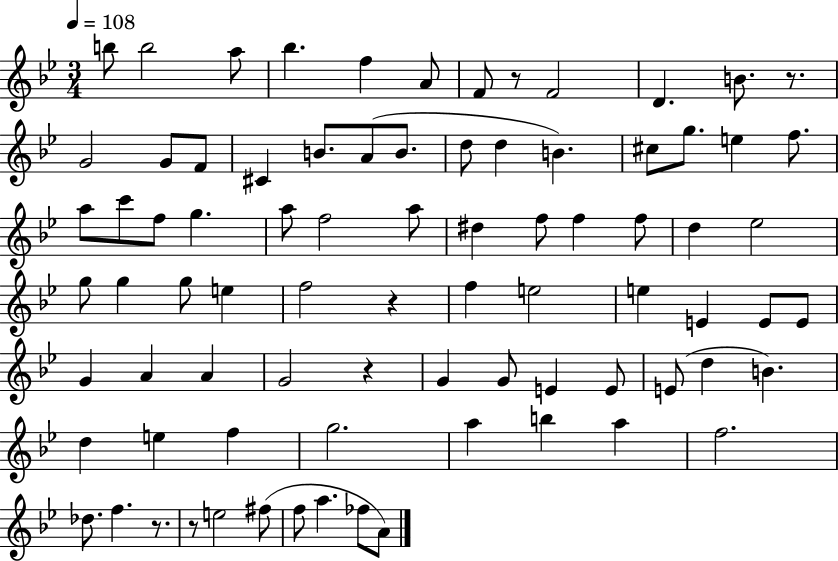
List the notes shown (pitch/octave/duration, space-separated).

B5/e B5/h A5/e Bb5/q. F5/q A4/e F4/e R/e F4/h D4/q. B4/e. R/e. G4/h G4/e F4/e C#4/q B4/e. A4/e B4/e. D5/e D5/q B4/q. C#5/e G5/e. E5/q F5/e. A5/e C6/e F5/e G5/q. A5/e F5/h A5/e D#5/q F5/e F5/q F5/e D5/q Eb5/h G5/e G5/q G5/e E5/q F5/h R/q F5/q E5/h E5/q E4/q E4/e E4/e G4/q A4/q A4/q G4/h R/q G4/q G4/e E4/q E4/e E4/e D5/q B4/q. D5/q E5/q F5/q G5/h. A5/q B5/q A5/q F5/h. Db5/e. F5/q. R/e. R/e E5/h F#5/e F5/e A5/q. Fb5/e A4/e